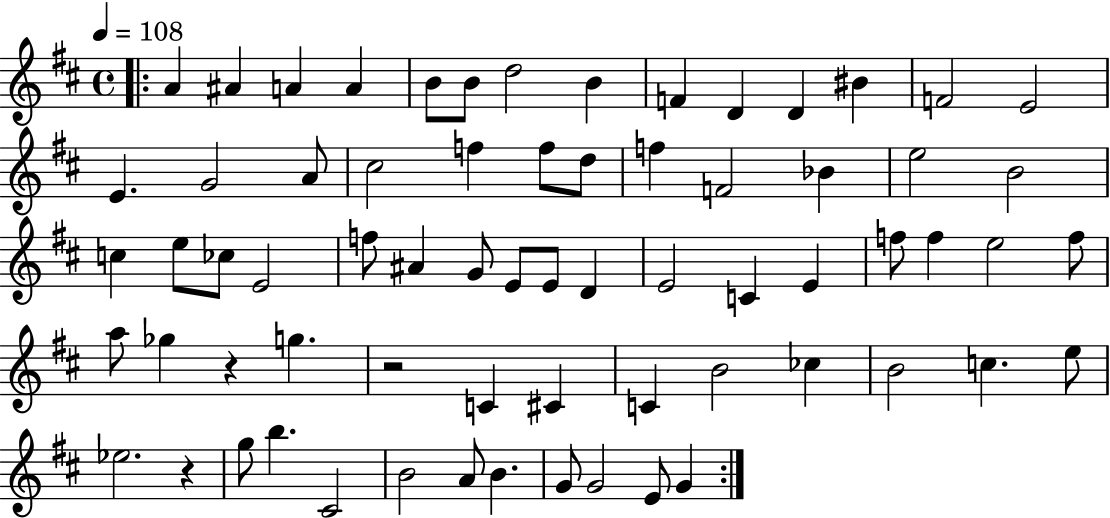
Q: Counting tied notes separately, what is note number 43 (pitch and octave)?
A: F5